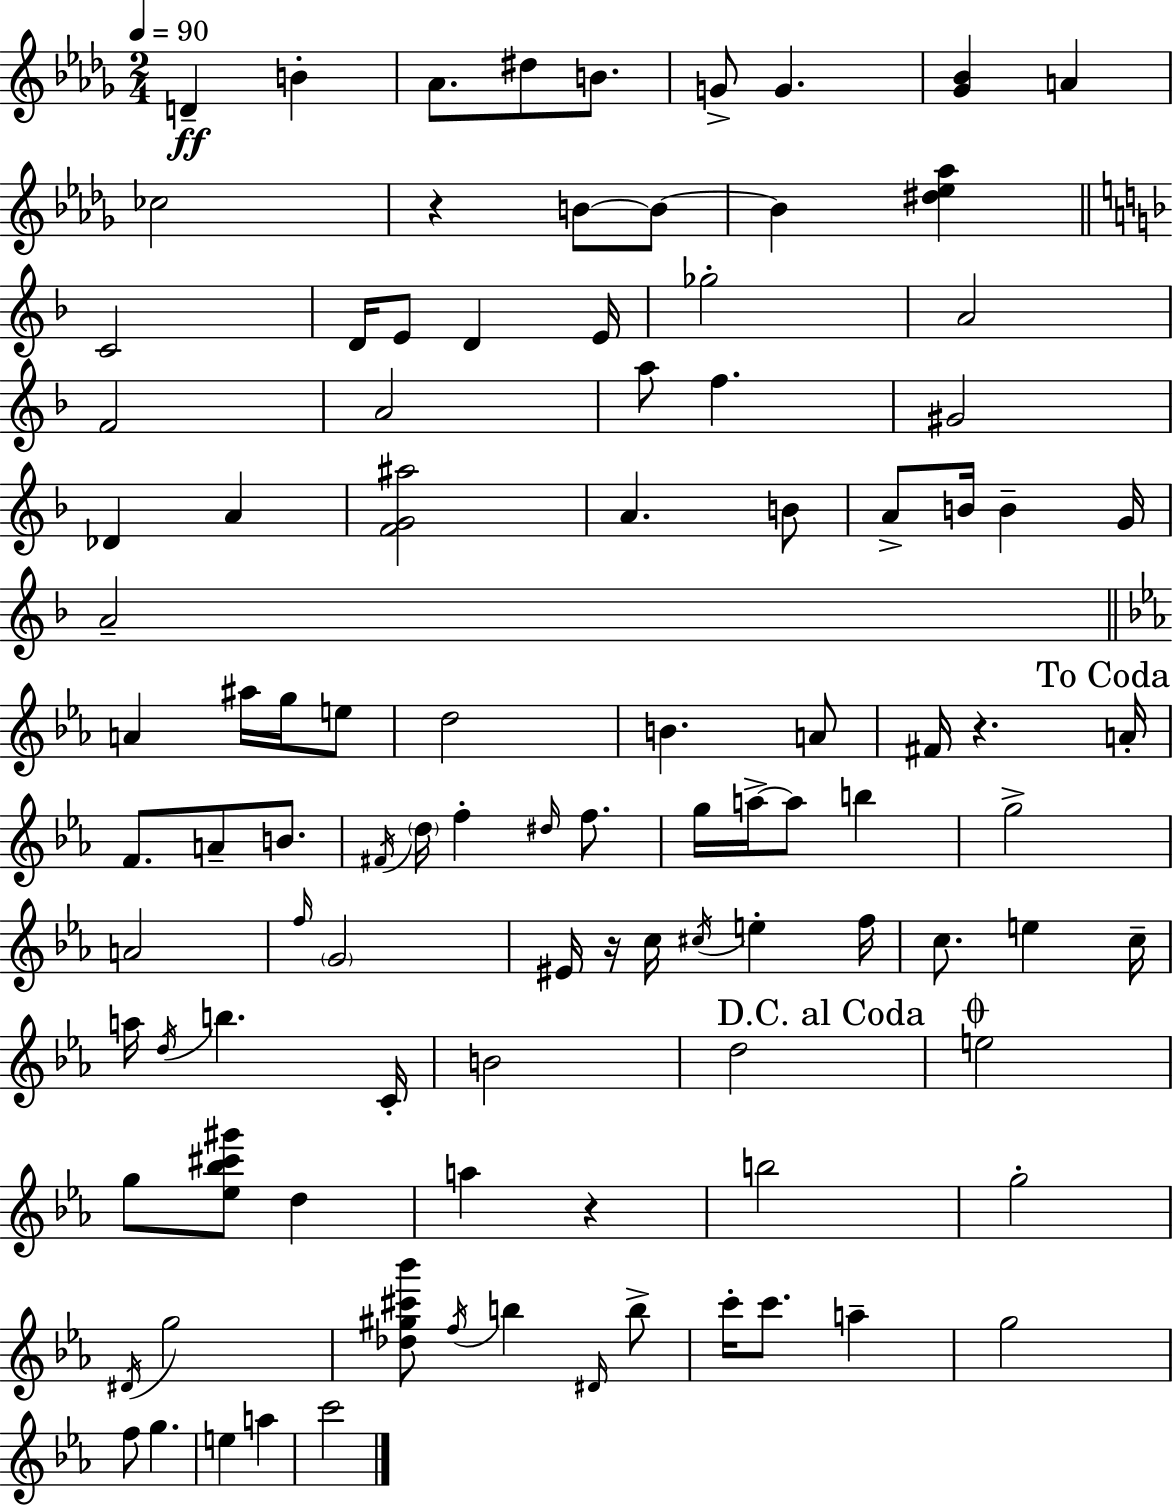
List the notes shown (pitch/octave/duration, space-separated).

D4/q B4/q Ab4/e. D#5/e B4/e. G4/e G4/q. [Gb4,Bb4]/q A4/q Cb5/h R/q B4/e B4/e B4/q [D#5,Eb5,Ab5]/q C4/h D4/s E4/e D4/q E4/s Gb5/h A4/h F4/h A4/h A5/e F5/q. G#4/h Db4/q A4/q [F4,G4,A#5]/h A4/q. B4/e A4/e B4/s B4/q G4/s A4/h A4/q A#5/s G5/s E5/e D5/h B4/q. A4/e F#4/s R/q. A4/s F4/e. A4/e B4/e. {F#4/s} D5/s F5/q {D#5/s} F5/e. G5/s A5/s A5/e B5/q G5/h A4/h {F5/s} G4/h E#4/s R/s C5/s {C#5/s} E5/q F5/s C5/e. E5/q C5/s A5/s {D5/s} B5/q. C4/s B4/h D5/h E5/h G5/e [Eb5,Bb5,C#6,G#6]/e D5/q A5/q R/q B5/h G5/h {D#4/s} G5/h [Db5,G#5,C#6,Bb6]/e {F5/s} B5/q {D#4/s} B5/e C6/s C6/e. A5/q G5/h F5/e G5/q. E5/q A5/q C6/h